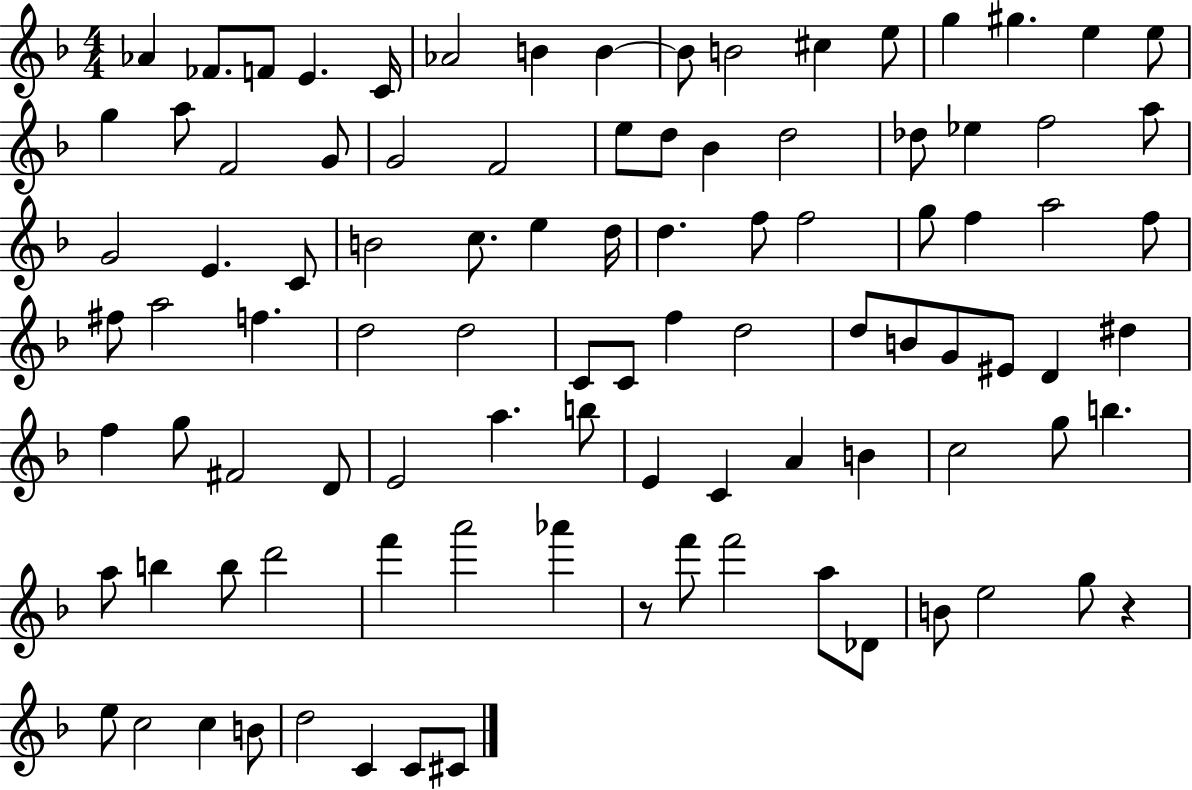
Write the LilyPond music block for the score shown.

{
  \clef treble
  \numericTimeSignature
  \time 4/4
  \key f \major
  aes'4 fes'8. f'8 e'4. c'16 | aes'2 b'4 b'4~ | b'8 b'2 cis''4 e''8 | g''4 gis''4. e''4 e''8 | \break g''4 a''8 f'2 g'8 | g'2 f'2 | e''8 d''8 bes'4 d''2 | des''8 ees''4 f''2 a''8 | \break g'2 e'4. c'8 | b'2 c''8. e''4 d''16 | d''4. f''8 f''2 | g''8 f''4 a''2 f''8 | \break fis''8 a''2 f''4. | d''2 d''2 | c'8 c'8 f''4 d''2 | d''8 b'8 g'8 eis'8 d'4 dis''4 | \break f''4 g''8 fis'2 d'8 | e'2 a''4. b''8 | e'4 c'4 a'4 b'4 | c''2 g''8 b''4. | \break a''8 b''4 b''8 d'''2 | f'''4 a'''2 aes'''4 | r8 f'''8 f'''2 a''8 des'8 | b'8 e''2 g''8 r4 | \break e''8 c''2 c''4 b'8 | d''2 c'4 c'8 cis'8 | \bar "|."
}